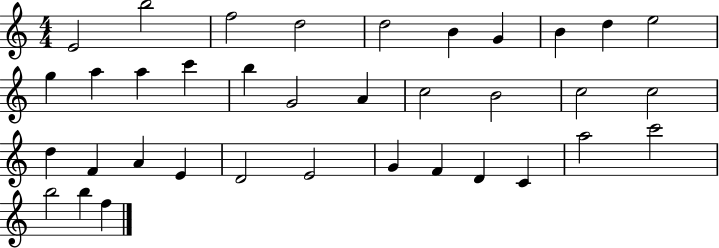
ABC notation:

X:1
T:
M:4/4
L:1/8
K:C
E4 b4 | f4 d4 | d4 B2 G2 | B2 d2 e4 |
g2 a2 a2 c'2 | b2 G4 A2 | c4 B4 | c4 c4 |
d2 F2 A2 E2 | D4 E4 | G2 F2 D2 C2 | a4 c'4 |
b4 b2 f2 |]